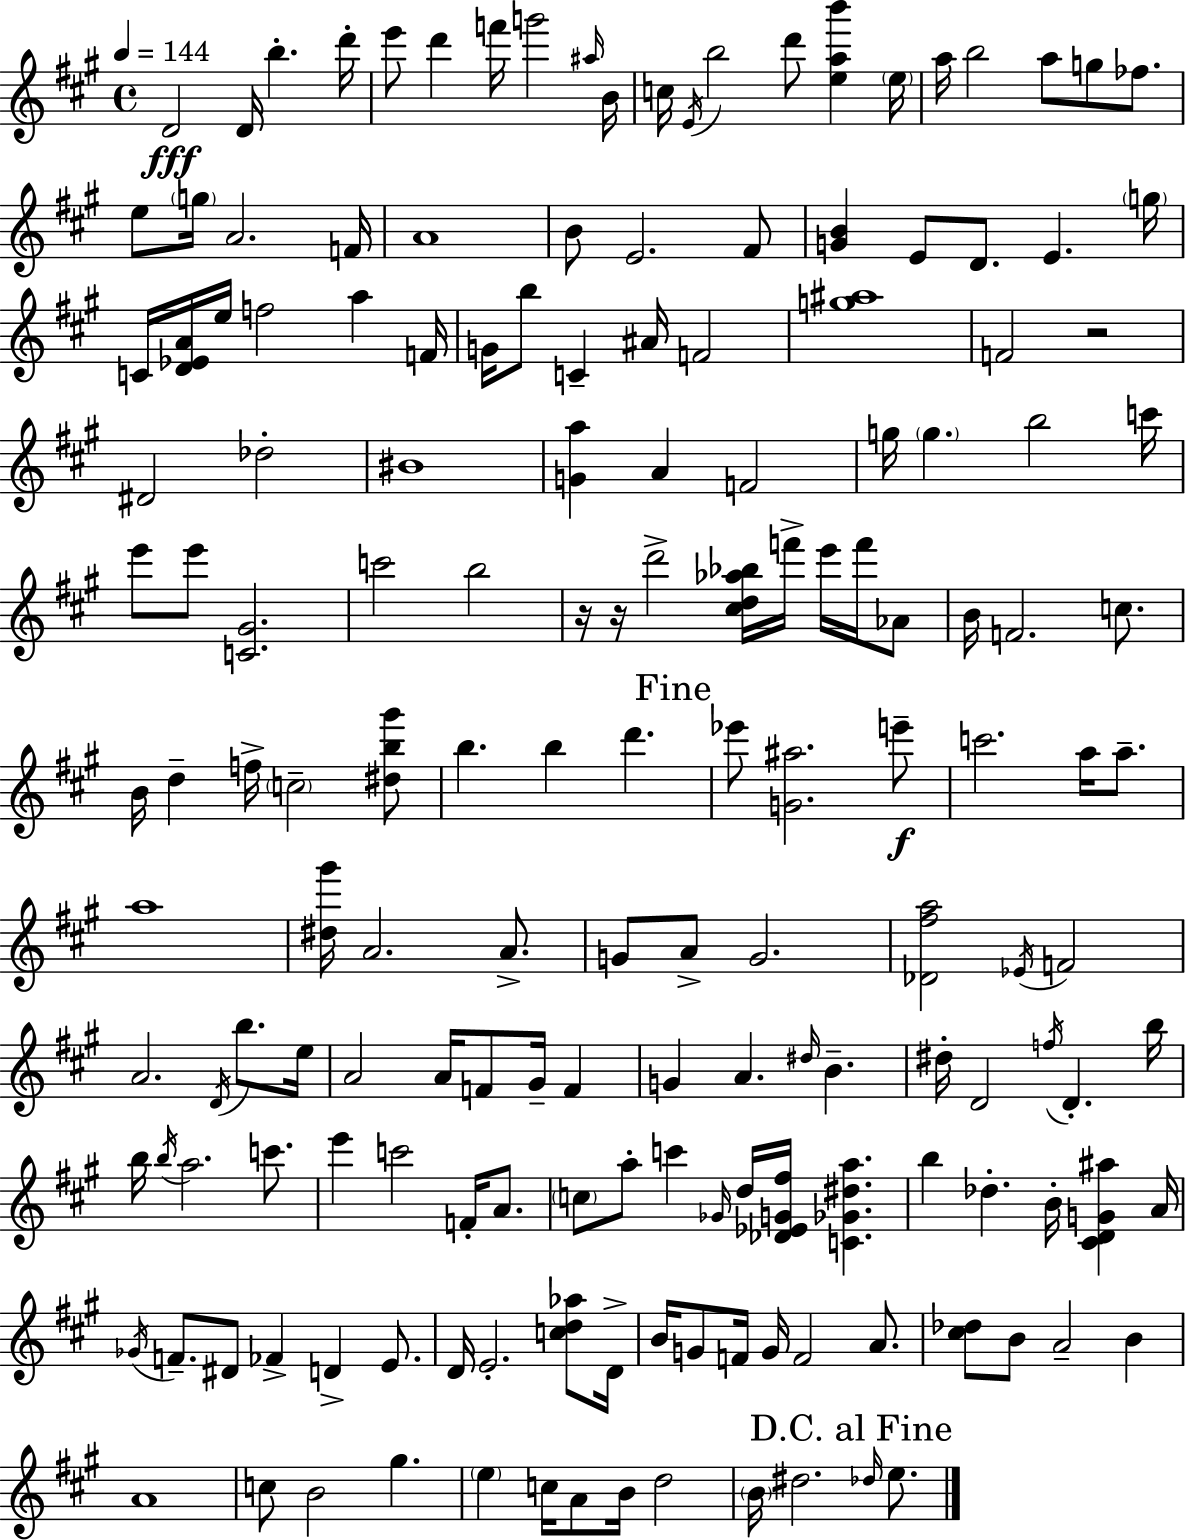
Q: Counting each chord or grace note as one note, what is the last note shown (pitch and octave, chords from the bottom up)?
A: E5